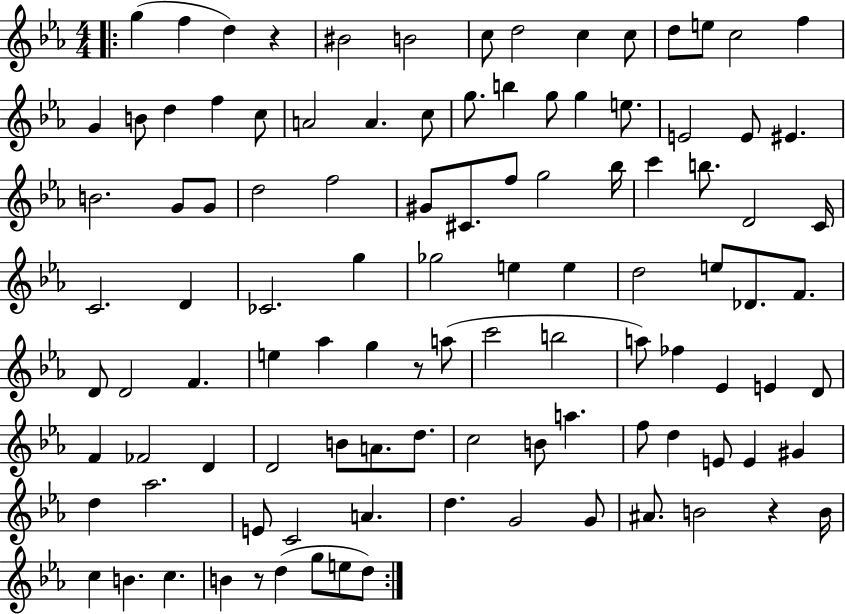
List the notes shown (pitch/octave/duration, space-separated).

G5/q F5/q D5/q R/q B#4/h B4/h C5/e D5/h C5/q C5/e D5/e E5/e C5/h F5/q G4/q B4/e D5/q F5/q C5/e A4/h A4/q. C5/e G5/e. B5/q G5/e G5/q E5/e. E4/h E4/e E#4/q. B4/h. G4/e G4/e D5/h F5/h G#4/e C#4/e. F5/e G5/h Bb5/s C6/q B5/e. D4/h C4/s C4/h. D4/q Cb4/h. G5/q Gb5/h E5/q E5/q D5/h E5/e Db4/e. F4/e. D4/e D4/h F4/q. E5/q Ab5/q G5/q R/e A5/e C6/h B5/h A5/e Fb5/q Eb4/q E4/q D4/e F4/q Fb4/h D4/q D4/h B4/e A4/e. D5/e. C5/h B4/e A5/q. F5/e D5/q E4/e E4/q G#4/q D5/q Ab5/h. E4/e C4/h A4/q. D5/q. G4/h G4/e A#4/e. B4/h R/q B4/s C5/q B4/q. C5/q. B4/q R/e D5/q G5/e E5/e D5/e